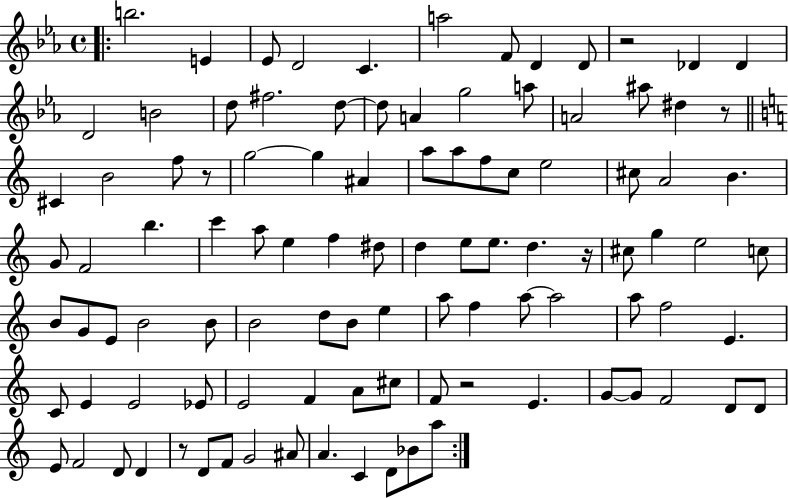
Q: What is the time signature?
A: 4/4